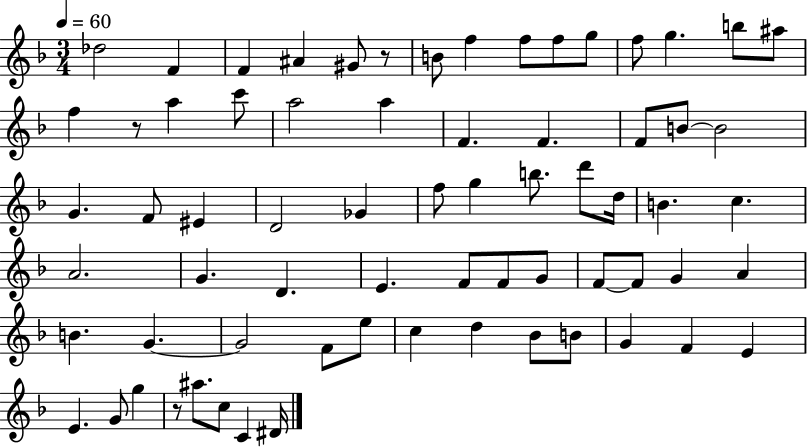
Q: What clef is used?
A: treble